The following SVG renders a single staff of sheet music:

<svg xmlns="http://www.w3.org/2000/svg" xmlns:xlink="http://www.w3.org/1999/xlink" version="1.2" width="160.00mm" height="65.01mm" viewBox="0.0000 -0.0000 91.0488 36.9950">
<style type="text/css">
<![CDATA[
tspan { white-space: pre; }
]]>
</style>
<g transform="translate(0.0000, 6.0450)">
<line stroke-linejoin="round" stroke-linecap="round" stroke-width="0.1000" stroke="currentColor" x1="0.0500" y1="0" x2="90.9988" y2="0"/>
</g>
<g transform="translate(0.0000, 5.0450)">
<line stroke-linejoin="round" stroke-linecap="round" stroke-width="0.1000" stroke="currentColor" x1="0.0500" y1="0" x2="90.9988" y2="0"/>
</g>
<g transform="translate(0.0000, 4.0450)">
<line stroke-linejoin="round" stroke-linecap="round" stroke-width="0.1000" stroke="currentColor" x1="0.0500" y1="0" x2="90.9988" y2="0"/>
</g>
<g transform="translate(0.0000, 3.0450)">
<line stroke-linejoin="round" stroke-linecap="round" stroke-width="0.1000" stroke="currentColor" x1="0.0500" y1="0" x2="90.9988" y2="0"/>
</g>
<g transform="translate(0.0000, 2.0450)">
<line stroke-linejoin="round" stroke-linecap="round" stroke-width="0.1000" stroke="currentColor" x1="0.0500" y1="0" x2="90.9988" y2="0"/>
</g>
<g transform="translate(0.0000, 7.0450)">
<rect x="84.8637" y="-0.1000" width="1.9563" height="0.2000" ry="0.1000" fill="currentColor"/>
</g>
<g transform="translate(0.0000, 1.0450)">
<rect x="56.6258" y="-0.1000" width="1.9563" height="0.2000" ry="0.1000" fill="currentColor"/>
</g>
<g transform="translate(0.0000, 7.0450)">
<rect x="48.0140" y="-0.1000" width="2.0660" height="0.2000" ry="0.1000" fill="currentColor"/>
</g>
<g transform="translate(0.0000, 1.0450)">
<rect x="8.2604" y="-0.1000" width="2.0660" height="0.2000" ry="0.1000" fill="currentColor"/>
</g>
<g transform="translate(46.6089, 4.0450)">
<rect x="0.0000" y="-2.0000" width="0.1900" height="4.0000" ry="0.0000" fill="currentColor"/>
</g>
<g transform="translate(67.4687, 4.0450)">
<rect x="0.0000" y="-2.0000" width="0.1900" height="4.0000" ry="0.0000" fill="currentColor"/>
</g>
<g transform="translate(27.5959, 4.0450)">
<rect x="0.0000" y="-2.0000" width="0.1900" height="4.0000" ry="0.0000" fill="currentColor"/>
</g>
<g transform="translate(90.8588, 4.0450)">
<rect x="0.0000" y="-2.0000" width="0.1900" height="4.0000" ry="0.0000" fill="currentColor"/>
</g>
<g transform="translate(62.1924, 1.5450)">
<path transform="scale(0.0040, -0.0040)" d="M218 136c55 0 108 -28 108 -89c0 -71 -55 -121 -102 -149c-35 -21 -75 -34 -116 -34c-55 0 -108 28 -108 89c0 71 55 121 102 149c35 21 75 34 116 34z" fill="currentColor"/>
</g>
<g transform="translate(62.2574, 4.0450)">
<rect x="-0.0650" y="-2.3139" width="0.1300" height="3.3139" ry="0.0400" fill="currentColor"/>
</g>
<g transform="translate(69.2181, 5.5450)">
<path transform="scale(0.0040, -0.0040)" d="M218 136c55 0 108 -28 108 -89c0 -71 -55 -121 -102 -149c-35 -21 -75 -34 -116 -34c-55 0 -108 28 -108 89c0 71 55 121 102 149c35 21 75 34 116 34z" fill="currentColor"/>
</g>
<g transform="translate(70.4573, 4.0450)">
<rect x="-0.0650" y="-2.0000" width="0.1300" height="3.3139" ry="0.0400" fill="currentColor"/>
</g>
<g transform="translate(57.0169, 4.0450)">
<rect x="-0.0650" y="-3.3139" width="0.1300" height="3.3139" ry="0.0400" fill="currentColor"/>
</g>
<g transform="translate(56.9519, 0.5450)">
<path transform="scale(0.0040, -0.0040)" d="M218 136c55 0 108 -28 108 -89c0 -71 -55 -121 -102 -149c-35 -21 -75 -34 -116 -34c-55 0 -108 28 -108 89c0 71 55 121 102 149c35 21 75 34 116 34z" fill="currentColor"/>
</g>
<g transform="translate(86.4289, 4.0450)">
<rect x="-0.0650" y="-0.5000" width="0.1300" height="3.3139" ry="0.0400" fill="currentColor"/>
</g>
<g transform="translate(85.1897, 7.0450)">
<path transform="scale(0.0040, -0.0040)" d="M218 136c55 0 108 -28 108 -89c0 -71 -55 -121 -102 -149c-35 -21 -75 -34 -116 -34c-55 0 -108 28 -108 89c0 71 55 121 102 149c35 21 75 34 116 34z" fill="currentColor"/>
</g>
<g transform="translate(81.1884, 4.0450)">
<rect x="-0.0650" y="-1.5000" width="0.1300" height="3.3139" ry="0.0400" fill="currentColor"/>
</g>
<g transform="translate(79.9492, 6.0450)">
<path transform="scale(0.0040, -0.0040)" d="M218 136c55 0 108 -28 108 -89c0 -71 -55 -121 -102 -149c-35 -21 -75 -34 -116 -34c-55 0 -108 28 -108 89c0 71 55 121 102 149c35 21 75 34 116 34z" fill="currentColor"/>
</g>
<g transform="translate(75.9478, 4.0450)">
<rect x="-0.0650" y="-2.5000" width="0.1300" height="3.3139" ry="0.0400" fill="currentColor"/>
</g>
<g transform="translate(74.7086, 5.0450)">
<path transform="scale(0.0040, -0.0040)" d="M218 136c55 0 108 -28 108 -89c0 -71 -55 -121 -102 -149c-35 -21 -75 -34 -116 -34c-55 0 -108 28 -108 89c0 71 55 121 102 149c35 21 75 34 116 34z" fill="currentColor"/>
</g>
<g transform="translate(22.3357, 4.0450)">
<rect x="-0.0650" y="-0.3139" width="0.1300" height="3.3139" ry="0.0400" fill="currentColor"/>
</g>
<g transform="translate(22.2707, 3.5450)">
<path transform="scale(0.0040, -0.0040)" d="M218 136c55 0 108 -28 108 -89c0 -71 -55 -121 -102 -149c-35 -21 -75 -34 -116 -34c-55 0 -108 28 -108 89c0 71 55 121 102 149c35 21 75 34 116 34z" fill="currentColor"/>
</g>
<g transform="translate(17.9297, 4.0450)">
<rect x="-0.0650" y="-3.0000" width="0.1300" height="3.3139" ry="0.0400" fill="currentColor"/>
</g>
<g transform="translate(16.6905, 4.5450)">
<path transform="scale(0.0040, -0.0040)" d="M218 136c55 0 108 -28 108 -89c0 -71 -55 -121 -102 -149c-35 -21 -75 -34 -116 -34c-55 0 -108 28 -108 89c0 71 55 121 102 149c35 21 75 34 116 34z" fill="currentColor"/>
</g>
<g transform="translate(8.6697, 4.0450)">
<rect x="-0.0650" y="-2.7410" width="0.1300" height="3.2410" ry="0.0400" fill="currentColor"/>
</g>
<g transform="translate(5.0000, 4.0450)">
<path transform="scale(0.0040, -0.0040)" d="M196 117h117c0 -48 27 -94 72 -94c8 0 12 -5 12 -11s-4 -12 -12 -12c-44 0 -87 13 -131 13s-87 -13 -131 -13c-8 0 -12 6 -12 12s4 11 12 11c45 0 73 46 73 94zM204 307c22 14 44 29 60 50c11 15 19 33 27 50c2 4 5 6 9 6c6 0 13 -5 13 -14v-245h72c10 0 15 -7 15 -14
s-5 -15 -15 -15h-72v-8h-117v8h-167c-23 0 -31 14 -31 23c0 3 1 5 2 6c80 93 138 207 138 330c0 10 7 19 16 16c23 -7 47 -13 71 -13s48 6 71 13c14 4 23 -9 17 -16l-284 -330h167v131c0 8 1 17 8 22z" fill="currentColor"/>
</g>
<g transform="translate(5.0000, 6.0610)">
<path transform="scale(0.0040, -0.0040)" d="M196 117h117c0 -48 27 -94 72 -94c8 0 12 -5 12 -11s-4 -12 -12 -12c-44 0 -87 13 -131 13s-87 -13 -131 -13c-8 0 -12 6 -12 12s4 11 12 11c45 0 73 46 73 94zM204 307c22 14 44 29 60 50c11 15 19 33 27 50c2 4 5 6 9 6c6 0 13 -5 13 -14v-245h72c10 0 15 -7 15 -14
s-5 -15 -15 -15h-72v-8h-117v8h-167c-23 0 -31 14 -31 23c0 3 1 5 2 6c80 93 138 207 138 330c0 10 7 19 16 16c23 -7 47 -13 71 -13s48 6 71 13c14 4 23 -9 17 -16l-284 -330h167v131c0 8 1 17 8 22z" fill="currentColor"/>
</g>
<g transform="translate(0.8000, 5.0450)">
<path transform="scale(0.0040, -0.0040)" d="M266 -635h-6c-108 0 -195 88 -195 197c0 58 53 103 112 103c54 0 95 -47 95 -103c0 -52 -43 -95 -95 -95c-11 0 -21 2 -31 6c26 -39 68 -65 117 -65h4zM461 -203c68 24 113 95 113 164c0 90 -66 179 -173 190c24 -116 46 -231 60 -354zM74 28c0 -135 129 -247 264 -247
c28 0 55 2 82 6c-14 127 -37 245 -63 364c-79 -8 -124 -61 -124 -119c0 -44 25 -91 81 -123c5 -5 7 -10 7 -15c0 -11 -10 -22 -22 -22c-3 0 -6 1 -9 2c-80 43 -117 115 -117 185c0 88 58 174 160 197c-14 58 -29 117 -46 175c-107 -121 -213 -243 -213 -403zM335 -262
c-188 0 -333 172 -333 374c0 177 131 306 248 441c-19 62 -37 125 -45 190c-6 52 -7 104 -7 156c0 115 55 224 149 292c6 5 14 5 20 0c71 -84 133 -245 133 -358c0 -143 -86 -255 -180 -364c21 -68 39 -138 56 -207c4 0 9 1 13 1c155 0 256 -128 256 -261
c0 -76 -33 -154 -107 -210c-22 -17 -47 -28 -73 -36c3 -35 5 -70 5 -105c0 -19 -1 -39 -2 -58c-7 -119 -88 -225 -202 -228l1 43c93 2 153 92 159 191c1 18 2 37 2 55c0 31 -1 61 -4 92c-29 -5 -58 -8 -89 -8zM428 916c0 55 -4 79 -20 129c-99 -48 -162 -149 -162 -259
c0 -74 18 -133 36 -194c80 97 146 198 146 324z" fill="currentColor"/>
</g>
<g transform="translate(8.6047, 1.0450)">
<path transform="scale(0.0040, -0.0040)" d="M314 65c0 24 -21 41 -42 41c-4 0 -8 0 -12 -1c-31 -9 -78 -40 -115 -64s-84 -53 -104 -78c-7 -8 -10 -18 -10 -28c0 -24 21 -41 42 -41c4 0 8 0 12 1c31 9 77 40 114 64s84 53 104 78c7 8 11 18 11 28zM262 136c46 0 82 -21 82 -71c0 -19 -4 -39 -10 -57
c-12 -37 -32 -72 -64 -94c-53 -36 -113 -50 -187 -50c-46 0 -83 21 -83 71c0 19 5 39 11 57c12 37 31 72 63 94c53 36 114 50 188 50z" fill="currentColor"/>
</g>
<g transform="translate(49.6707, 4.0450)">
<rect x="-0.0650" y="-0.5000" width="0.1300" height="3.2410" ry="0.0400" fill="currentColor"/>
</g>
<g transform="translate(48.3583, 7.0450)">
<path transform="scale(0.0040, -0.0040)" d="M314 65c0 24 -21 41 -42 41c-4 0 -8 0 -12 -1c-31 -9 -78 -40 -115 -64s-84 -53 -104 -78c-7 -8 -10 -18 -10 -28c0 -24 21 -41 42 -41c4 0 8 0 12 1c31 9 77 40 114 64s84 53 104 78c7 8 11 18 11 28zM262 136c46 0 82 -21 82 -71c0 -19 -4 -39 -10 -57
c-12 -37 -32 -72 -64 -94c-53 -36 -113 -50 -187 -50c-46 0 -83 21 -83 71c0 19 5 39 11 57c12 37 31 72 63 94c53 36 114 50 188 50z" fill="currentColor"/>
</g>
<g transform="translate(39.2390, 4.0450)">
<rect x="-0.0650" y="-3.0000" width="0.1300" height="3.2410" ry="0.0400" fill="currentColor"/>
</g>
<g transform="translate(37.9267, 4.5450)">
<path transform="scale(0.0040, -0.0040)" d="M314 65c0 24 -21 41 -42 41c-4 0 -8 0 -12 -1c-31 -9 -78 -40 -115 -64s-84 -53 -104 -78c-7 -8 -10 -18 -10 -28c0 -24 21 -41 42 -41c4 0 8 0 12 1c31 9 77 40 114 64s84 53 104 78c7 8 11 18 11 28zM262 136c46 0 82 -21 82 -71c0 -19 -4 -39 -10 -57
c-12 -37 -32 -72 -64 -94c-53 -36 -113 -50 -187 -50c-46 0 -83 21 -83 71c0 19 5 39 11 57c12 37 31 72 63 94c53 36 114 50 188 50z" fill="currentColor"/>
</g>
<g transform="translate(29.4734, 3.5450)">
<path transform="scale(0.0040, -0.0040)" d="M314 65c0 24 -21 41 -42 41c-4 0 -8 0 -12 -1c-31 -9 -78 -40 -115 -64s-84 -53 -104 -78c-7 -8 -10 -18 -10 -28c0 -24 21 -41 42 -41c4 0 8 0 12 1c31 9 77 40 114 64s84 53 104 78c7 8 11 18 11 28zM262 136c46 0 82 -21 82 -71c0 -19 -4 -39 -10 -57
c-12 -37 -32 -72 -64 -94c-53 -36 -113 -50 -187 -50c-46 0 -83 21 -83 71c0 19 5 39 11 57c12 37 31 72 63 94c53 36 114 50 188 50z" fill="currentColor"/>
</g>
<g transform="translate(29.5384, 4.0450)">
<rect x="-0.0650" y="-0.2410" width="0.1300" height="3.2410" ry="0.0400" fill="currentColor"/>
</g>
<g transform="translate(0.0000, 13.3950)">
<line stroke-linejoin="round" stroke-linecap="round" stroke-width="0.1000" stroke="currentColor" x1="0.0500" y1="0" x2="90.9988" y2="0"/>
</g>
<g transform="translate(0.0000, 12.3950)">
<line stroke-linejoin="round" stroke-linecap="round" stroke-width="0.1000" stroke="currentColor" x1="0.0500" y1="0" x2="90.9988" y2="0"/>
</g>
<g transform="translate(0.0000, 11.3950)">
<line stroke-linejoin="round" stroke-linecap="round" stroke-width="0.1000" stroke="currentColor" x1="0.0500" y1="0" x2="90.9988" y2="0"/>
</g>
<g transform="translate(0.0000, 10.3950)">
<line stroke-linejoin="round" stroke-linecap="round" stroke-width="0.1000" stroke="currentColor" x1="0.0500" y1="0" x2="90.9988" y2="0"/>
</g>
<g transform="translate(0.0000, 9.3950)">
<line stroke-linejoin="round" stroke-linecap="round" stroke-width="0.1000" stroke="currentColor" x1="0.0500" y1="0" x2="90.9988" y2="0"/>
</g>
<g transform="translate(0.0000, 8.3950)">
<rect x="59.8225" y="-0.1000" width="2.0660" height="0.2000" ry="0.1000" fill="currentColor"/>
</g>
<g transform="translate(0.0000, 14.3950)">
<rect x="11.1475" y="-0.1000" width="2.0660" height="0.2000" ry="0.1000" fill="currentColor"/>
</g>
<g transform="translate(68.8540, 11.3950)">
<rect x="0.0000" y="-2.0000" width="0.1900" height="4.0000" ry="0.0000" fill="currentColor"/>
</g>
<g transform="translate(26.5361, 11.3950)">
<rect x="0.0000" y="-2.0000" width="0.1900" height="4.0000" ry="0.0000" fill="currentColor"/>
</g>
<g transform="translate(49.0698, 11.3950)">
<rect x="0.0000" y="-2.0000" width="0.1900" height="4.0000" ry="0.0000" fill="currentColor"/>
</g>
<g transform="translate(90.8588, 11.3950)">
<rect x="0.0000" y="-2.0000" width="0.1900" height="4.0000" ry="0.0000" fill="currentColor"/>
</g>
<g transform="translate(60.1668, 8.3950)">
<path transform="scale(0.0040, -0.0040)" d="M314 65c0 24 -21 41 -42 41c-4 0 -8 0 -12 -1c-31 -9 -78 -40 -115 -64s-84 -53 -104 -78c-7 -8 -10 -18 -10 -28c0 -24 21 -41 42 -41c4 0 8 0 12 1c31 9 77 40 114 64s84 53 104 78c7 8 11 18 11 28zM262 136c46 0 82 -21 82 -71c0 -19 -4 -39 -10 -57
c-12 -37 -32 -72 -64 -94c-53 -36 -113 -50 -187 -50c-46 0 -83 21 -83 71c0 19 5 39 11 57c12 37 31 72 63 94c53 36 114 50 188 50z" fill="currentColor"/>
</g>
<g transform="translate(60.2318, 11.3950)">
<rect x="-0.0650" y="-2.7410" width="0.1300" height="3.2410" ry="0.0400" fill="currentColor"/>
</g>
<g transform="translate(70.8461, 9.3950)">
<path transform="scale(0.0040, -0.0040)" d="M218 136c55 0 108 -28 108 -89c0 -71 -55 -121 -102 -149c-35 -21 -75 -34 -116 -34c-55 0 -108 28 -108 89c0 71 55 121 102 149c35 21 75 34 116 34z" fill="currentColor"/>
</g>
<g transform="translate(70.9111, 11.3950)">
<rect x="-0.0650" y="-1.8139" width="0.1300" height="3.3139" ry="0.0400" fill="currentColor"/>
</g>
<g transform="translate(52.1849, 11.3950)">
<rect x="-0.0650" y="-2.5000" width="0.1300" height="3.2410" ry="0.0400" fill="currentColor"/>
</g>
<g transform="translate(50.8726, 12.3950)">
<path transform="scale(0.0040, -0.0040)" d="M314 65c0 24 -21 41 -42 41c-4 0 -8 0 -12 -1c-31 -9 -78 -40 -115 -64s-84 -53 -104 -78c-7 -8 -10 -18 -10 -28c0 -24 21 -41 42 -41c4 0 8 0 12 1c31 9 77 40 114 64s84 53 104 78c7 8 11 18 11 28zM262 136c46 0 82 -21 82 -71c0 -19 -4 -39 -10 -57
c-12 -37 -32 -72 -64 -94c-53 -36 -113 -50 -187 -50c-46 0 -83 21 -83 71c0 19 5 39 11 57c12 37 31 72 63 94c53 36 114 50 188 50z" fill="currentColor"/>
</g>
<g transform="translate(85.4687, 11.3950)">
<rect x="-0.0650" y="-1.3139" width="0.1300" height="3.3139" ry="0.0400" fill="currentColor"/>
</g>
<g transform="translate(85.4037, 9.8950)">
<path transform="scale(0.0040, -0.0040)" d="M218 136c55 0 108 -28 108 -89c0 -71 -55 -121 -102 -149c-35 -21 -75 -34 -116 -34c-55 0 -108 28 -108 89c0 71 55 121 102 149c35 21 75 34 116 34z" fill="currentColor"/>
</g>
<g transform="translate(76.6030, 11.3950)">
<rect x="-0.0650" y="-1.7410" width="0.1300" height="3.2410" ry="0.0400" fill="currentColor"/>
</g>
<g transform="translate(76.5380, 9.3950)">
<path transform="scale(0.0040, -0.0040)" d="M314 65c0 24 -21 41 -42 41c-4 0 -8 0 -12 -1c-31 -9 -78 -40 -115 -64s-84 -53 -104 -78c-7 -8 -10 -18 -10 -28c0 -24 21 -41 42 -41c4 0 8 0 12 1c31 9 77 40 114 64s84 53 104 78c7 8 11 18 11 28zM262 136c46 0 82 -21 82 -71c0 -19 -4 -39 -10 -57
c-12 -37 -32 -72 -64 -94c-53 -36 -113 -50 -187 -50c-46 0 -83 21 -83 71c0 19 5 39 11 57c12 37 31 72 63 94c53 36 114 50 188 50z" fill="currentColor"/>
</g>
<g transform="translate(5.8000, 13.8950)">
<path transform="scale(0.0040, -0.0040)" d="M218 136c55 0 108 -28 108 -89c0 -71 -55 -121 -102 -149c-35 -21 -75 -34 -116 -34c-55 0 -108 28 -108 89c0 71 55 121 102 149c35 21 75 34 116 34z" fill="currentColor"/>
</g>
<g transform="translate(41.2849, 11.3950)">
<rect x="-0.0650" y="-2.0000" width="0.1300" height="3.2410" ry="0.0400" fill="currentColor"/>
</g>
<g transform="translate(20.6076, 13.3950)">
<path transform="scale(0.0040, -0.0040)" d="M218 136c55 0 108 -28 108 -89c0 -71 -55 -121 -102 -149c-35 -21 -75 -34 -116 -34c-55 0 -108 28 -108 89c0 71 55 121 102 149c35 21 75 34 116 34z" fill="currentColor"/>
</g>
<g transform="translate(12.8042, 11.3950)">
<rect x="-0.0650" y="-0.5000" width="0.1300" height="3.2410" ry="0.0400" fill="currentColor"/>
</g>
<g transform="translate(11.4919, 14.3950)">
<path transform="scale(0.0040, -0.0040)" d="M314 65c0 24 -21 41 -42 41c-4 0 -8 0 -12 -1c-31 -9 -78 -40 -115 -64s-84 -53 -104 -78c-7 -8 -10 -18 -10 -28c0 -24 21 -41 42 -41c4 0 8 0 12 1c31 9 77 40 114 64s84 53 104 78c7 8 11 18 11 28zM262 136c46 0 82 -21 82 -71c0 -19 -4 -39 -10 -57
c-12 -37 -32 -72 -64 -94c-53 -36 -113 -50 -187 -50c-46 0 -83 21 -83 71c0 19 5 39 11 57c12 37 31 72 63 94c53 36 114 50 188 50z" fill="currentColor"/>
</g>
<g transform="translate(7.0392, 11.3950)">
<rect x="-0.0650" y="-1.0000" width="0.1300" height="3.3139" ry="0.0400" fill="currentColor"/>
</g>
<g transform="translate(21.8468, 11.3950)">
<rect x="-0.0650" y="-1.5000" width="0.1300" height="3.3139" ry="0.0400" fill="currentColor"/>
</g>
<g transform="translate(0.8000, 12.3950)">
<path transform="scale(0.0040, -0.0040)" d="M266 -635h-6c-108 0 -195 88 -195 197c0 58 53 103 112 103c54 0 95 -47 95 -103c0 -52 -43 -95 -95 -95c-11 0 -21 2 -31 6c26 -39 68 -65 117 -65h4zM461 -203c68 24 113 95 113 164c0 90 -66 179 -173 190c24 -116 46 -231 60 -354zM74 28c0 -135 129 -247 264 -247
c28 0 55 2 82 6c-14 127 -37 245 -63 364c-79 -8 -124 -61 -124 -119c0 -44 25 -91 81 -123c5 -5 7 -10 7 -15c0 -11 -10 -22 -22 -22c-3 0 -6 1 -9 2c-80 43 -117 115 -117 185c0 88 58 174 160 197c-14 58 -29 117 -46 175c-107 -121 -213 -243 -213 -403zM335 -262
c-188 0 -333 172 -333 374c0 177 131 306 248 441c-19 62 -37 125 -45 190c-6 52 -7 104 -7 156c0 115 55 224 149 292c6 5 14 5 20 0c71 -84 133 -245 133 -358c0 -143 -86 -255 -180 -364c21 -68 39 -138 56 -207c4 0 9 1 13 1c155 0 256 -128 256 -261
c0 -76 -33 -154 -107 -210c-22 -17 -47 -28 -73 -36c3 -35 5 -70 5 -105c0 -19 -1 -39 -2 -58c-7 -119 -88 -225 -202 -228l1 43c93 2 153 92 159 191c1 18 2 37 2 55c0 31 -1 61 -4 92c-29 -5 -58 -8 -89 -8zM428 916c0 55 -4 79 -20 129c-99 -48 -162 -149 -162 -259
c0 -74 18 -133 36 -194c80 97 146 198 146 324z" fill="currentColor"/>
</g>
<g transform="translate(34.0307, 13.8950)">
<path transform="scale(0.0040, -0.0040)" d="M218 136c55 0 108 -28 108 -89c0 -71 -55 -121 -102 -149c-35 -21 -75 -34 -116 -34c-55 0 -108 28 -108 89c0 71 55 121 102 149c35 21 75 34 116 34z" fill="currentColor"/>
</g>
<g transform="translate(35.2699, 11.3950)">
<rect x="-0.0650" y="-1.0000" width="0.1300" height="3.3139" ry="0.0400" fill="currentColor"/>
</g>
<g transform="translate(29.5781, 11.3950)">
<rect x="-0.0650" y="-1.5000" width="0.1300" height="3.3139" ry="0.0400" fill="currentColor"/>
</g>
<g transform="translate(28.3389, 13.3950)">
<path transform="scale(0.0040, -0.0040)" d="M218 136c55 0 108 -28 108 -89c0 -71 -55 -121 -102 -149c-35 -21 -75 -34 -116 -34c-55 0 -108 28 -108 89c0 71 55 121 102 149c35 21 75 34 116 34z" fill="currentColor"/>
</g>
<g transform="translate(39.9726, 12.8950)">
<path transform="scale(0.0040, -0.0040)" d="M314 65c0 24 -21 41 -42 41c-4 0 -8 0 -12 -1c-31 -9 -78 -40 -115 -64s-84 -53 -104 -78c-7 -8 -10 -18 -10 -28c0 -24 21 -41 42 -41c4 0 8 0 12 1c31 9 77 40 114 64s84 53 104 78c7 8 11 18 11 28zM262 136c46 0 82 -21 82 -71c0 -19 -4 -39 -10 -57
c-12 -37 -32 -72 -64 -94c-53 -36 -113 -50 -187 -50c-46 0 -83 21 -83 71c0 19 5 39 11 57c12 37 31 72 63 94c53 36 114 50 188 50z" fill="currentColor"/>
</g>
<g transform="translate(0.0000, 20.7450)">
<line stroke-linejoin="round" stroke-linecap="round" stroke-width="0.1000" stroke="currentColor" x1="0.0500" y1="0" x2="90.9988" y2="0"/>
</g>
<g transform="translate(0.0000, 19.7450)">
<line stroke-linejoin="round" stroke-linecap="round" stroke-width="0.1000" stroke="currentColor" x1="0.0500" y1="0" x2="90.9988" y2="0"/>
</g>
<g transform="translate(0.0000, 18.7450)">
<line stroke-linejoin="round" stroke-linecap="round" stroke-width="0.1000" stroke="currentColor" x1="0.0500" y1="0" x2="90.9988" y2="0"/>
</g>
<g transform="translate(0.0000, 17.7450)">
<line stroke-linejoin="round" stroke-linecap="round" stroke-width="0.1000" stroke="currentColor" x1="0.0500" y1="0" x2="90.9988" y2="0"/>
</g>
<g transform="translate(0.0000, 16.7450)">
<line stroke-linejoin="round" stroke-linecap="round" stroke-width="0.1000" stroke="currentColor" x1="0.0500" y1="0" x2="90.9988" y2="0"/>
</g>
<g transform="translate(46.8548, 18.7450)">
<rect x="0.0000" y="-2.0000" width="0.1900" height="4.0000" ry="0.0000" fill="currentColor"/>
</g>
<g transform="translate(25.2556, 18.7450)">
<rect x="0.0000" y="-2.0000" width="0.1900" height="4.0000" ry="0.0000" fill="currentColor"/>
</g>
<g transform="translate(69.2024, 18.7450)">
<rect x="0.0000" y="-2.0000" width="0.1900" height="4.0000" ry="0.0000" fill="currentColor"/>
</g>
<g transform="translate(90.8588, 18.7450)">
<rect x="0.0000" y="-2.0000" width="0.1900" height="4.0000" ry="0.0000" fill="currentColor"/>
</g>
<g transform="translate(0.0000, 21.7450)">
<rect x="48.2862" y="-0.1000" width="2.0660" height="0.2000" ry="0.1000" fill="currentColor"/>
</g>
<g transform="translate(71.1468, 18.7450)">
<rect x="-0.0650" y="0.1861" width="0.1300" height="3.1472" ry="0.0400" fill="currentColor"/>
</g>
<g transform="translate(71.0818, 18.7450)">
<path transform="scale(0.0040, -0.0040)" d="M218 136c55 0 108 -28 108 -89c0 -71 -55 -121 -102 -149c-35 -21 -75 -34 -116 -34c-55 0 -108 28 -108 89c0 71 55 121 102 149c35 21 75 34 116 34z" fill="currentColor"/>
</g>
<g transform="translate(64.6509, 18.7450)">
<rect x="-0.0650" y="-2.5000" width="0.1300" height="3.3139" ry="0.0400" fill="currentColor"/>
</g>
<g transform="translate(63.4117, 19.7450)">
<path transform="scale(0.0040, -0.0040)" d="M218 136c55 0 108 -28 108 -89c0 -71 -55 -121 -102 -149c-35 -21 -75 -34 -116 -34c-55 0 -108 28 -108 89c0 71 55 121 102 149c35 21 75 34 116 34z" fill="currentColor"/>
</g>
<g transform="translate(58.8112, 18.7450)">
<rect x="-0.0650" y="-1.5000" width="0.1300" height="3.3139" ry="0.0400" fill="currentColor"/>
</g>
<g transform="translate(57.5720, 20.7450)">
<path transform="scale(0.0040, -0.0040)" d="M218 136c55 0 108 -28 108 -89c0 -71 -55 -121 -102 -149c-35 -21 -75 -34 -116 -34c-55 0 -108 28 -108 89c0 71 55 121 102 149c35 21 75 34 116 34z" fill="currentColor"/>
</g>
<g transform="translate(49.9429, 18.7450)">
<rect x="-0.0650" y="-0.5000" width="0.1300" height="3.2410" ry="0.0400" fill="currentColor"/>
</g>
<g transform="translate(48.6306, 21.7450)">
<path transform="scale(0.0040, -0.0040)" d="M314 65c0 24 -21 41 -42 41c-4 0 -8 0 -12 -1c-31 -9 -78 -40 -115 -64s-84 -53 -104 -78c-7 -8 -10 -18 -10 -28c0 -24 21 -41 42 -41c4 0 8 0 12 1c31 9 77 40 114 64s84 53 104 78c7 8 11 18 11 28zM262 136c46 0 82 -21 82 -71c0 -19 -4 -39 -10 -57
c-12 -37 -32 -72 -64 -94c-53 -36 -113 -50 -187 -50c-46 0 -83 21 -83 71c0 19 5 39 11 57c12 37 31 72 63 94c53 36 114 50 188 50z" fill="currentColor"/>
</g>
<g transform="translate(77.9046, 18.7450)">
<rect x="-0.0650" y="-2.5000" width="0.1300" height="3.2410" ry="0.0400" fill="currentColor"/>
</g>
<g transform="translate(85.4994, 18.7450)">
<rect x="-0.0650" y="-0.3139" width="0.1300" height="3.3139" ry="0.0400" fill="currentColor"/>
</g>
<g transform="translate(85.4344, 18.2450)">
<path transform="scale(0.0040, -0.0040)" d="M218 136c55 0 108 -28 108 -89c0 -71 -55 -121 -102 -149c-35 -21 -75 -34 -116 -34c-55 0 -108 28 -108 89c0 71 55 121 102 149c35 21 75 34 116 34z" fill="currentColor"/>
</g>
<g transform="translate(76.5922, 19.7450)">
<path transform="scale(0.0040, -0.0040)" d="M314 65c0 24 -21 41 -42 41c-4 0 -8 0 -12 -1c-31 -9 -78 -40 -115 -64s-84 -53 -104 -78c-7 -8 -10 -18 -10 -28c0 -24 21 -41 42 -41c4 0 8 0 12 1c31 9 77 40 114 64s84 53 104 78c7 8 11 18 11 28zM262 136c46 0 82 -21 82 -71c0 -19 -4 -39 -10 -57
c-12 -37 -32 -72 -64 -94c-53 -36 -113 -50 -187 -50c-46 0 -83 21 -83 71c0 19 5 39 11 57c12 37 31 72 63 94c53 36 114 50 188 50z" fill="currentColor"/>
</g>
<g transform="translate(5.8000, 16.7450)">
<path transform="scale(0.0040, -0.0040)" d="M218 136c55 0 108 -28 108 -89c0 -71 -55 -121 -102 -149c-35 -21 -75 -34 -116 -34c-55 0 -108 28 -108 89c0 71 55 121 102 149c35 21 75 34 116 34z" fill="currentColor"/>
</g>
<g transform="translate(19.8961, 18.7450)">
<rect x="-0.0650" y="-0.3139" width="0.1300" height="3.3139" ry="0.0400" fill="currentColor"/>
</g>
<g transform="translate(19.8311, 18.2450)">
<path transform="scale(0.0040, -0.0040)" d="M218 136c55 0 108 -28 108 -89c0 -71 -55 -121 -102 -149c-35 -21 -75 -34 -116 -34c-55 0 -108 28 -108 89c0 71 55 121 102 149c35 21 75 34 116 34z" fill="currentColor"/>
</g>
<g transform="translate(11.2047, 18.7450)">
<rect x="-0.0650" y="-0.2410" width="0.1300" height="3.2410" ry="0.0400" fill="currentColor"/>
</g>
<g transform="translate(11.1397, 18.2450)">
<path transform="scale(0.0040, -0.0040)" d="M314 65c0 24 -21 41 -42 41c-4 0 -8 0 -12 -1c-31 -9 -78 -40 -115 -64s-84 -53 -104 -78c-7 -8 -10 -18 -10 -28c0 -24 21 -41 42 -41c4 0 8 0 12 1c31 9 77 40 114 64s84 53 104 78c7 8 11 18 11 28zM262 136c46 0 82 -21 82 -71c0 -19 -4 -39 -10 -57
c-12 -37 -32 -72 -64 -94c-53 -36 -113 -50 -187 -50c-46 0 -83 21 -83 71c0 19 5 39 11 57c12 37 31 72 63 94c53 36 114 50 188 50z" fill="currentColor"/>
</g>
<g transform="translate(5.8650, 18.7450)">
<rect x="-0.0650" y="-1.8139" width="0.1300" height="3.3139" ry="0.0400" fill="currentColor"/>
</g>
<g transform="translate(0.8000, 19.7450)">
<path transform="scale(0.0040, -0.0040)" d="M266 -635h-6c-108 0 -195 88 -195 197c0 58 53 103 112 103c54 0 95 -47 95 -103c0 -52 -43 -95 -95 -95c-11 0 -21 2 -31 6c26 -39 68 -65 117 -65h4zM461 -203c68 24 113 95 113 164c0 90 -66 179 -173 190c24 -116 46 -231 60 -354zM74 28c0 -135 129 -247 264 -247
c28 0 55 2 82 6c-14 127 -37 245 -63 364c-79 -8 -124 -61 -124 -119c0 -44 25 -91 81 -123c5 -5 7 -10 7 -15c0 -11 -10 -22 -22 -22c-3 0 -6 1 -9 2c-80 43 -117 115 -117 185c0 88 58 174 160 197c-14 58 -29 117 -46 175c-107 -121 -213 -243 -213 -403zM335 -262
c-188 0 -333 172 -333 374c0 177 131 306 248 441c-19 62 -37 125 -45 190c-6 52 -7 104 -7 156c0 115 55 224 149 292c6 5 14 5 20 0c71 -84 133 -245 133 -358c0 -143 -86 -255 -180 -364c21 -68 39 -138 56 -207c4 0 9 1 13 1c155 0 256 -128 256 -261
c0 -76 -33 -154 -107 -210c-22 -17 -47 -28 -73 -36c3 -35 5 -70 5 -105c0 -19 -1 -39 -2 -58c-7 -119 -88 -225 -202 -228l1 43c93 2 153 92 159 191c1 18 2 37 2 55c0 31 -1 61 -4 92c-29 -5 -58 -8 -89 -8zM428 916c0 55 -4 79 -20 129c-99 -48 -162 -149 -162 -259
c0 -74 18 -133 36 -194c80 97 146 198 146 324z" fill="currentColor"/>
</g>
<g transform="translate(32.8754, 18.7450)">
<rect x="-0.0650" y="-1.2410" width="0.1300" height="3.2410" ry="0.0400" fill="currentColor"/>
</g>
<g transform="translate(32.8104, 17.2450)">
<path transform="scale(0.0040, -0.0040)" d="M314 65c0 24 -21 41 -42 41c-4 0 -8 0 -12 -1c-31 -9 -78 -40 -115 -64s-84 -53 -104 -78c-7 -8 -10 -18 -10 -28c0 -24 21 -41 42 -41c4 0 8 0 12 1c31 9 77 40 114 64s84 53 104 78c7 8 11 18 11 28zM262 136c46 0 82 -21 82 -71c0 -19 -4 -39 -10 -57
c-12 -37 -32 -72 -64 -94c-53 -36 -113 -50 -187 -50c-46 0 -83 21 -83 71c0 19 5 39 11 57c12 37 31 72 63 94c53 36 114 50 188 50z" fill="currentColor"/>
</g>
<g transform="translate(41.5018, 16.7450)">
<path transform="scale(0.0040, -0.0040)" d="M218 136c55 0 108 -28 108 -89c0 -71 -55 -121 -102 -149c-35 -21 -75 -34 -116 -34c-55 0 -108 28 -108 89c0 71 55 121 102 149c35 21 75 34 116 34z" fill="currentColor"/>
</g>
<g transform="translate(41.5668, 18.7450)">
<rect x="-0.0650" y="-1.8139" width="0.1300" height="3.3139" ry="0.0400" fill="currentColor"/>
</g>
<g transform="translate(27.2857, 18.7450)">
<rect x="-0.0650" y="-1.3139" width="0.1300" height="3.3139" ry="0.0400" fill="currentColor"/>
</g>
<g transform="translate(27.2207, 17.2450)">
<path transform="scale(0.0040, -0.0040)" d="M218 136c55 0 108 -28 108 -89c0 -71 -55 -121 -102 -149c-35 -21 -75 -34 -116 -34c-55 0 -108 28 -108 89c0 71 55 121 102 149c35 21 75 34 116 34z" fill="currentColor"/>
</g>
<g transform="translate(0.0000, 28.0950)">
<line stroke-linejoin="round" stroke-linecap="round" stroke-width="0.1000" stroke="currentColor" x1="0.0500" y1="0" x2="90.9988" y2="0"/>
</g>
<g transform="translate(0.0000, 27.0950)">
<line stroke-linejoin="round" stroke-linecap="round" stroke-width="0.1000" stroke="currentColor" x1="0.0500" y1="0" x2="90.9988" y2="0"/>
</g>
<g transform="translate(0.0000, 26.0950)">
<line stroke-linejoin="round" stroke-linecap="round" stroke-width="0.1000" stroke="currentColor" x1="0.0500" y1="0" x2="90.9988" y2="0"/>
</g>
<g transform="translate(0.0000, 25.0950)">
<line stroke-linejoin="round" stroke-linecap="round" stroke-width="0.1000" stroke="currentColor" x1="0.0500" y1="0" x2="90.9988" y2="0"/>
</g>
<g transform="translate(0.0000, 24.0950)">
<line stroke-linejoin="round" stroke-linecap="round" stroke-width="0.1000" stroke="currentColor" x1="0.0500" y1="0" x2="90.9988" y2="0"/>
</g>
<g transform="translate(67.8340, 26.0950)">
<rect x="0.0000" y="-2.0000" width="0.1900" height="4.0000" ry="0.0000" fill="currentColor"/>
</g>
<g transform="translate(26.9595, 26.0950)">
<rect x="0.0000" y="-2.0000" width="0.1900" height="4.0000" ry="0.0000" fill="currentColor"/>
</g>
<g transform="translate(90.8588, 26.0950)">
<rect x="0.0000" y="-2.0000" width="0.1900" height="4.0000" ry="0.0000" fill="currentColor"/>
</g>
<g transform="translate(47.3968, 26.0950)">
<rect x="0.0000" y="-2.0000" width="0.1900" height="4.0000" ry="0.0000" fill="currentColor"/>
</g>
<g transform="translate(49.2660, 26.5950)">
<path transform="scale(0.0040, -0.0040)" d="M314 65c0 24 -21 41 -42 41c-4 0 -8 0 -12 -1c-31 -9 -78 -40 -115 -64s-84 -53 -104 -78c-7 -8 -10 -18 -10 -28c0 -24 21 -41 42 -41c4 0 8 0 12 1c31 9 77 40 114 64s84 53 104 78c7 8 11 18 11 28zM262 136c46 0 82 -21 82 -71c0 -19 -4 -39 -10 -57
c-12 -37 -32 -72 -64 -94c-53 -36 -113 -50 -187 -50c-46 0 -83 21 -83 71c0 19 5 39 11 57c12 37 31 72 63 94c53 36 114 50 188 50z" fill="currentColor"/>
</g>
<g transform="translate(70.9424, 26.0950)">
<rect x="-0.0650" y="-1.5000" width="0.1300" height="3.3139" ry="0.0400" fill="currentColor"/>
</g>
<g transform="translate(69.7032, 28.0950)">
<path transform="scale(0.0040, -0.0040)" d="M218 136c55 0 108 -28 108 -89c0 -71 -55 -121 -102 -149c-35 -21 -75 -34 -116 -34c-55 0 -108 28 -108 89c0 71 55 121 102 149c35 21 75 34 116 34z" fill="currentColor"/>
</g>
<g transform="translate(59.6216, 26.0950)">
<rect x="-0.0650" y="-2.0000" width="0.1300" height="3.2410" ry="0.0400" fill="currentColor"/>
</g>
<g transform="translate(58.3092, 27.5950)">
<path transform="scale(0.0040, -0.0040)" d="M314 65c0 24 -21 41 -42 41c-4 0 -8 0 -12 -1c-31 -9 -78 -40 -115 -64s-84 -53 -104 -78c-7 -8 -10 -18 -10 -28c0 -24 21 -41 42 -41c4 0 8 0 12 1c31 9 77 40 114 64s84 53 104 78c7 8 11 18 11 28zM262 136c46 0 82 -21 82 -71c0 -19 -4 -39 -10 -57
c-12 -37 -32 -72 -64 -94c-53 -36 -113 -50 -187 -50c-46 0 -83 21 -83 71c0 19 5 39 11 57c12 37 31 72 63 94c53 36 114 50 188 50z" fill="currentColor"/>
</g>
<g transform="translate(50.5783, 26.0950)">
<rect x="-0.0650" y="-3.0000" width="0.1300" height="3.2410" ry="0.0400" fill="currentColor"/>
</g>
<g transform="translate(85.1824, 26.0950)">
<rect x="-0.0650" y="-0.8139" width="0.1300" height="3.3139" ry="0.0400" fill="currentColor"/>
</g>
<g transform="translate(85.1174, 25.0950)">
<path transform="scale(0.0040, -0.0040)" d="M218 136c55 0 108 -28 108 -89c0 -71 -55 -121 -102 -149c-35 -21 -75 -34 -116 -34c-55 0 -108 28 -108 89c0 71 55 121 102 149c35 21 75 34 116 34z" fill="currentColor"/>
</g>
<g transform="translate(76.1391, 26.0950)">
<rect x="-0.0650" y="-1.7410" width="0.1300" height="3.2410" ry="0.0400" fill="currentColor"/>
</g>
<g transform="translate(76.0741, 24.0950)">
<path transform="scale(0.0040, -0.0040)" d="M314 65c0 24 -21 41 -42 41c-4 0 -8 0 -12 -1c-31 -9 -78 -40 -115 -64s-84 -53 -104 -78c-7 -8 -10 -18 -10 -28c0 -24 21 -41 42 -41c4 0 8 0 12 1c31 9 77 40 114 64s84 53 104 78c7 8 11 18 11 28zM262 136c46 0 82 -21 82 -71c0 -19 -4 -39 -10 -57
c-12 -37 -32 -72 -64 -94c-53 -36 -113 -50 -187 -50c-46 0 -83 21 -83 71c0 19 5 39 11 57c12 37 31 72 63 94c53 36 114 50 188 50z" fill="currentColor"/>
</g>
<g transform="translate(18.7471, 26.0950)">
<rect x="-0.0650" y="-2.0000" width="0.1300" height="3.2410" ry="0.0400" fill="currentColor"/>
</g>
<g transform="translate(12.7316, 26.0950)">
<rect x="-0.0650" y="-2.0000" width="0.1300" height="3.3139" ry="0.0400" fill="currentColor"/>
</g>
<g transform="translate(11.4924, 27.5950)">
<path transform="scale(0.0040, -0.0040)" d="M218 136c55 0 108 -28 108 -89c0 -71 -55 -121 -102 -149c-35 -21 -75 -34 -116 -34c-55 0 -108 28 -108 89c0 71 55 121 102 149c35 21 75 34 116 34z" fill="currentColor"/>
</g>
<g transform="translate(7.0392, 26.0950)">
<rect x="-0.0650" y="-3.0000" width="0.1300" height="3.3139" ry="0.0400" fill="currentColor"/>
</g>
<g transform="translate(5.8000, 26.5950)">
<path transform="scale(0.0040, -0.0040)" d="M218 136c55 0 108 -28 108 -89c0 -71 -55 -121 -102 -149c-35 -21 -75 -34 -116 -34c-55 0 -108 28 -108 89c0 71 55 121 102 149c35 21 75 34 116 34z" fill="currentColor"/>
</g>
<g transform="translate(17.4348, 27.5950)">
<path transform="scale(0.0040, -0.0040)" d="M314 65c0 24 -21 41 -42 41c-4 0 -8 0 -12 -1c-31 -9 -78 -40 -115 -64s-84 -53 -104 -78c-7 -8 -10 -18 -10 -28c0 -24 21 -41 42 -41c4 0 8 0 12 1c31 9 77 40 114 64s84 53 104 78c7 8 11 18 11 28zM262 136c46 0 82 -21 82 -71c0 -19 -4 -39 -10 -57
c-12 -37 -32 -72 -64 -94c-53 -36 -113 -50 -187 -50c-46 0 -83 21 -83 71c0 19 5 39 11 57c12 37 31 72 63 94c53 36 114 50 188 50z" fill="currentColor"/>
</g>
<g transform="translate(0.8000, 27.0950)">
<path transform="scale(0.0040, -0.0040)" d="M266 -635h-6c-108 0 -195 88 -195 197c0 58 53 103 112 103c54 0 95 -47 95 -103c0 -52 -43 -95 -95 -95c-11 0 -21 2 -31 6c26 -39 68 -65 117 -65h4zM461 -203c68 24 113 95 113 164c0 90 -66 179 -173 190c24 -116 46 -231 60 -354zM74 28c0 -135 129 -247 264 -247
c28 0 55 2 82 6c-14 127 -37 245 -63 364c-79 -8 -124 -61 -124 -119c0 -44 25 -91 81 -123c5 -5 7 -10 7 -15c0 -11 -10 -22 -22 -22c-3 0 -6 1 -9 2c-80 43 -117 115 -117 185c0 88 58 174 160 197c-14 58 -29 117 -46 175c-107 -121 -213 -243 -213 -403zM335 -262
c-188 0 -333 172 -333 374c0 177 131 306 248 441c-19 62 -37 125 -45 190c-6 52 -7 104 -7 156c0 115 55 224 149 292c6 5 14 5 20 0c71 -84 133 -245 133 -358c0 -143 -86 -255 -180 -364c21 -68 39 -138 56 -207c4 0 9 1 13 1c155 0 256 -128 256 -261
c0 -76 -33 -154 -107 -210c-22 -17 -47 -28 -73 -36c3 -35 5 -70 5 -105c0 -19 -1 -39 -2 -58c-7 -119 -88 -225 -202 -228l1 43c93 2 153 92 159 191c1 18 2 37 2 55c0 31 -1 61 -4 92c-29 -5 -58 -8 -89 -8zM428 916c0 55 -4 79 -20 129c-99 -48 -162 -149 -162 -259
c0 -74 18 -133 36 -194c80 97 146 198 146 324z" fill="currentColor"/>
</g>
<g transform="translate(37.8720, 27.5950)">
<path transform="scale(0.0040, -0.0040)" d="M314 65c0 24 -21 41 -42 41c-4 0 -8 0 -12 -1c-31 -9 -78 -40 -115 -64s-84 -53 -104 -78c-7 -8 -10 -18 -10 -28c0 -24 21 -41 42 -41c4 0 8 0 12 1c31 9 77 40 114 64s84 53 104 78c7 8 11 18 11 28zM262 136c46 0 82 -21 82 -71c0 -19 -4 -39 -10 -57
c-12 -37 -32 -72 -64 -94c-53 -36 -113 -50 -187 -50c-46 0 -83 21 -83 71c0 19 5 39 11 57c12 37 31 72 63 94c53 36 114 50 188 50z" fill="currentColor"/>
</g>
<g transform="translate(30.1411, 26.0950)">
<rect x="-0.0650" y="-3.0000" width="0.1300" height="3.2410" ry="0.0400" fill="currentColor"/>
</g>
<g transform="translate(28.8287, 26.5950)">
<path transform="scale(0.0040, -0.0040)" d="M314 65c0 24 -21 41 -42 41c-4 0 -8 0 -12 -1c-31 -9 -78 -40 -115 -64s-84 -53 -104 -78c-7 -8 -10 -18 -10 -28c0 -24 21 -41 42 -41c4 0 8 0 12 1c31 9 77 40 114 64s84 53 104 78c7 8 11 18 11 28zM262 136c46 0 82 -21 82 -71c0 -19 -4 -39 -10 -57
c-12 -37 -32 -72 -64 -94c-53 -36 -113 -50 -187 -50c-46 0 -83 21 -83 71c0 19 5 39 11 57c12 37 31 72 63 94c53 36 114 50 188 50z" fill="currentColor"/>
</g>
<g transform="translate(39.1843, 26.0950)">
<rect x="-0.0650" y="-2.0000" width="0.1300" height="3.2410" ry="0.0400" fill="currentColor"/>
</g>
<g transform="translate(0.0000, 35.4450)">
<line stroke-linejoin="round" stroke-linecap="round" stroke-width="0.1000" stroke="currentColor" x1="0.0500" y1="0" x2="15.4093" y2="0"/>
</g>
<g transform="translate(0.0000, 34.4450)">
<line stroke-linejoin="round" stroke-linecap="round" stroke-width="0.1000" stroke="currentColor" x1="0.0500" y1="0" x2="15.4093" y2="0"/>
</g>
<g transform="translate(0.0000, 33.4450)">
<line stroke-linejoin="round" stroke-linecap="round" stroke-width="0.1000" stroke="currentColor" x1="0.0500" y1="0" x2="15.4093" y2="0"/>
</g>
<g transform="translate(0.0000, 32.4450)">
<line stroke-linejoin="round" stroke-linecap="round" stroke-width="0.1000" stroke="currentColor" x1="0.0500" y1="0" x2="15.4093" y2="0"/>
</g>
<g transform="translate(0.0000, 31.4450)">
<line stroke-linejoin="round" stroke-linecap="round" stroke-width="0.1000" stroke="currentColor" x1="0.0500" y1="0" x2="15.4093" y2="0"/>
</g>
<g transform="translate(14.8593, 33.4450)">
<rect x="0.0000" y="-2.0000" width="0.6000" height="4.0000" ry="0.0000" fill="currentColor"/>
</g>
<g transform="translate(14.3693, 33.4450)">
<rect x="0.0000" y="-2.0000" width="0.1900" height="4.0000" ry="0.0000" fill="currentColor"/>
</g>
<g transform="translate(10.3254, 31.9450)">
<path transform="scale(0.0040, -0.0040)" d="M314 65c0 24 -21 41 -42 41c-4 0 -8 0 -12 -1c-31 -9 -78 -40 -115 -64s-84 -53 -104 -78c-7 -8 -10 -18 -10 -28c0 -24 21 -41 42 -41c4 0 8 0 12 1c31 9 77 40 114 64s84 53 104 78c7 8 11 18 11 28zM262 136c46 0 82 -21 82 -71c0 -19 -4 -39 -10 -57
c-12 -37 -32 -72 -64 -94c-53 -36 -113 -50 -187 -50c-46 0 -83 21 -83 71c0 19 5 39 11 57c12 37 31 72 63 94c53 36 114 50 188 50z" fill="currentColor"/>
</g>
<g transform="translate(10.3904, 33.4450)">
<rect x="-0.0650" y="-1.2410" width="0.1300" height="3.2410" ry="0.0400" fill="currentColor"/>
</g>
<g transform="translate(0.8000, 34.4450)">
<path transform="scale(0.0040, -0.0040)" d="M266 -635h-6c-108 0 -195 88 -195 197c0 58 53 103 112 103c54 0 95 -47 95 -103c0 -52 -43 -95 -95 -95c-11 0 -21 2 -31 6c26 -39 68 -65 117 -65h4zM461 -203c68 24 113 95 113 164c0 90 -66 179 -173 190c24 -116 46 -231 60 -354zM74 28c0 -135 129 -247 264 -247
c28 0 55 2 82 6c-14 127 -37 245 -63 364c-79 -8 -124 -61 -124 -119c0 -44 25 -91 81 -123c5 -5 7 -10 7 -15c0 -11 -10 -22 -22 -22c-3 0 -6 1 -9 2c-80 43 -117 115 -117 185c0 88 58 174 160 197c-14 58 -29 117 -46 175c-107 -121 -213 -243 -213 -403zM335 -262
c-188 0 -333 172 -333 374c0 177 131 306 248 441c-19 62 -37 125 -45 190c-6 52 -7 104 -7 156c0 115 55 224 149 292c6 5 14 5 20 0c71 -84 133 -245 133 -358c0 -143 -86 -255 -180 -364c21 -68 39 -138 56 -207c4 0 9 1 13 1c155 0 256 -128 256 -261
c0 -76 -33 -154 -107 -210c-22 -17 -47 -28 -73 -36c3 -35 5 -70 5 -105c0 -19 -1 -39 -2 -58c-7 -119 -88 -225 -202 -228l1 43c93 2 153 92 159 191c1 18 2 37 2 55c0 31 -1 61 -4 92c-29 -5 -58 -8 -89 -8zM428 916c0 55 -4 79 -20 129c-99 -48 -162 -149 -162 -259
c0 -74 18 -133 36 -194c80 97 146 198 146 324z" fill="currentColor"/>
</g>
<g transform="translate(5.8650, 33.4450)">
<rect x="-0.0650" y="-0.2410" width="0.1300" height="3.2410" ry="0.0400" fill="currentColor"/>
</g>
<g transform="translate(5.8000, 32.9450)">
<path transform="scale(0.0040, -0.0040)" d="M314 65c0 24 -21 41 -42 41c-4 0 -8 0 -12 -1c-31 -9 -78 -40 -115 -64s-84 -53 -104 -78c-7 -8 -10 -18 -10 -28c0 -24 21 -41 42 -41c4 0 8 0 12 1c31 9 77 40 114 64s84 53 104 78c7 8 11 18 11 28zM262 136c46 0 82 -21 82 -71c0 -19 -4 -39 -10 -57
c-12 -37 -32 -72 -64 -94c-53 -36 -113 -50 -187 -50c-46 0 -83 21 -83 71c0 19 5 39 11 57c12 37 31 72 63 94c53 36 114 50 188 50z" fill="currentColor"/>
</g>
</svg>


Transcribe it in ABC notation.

X:1
T:
M:4/4
L:1/8
K:C
a4 A2 c2 | c4 A4 | C4 b2 g2 | F2 G2 E2 C2 |
D2 C4 E2 | E2 D2 F4 | G4 a4 | f2 f4 e2 |
f2 c4 c2 | e2 e4 f2 | C4 E2 G2 | B2 G4 c2 |
A2 F2 F4 | A4 F4 | A4 F4 | E2 f4 d2 |
c4 e4 |]